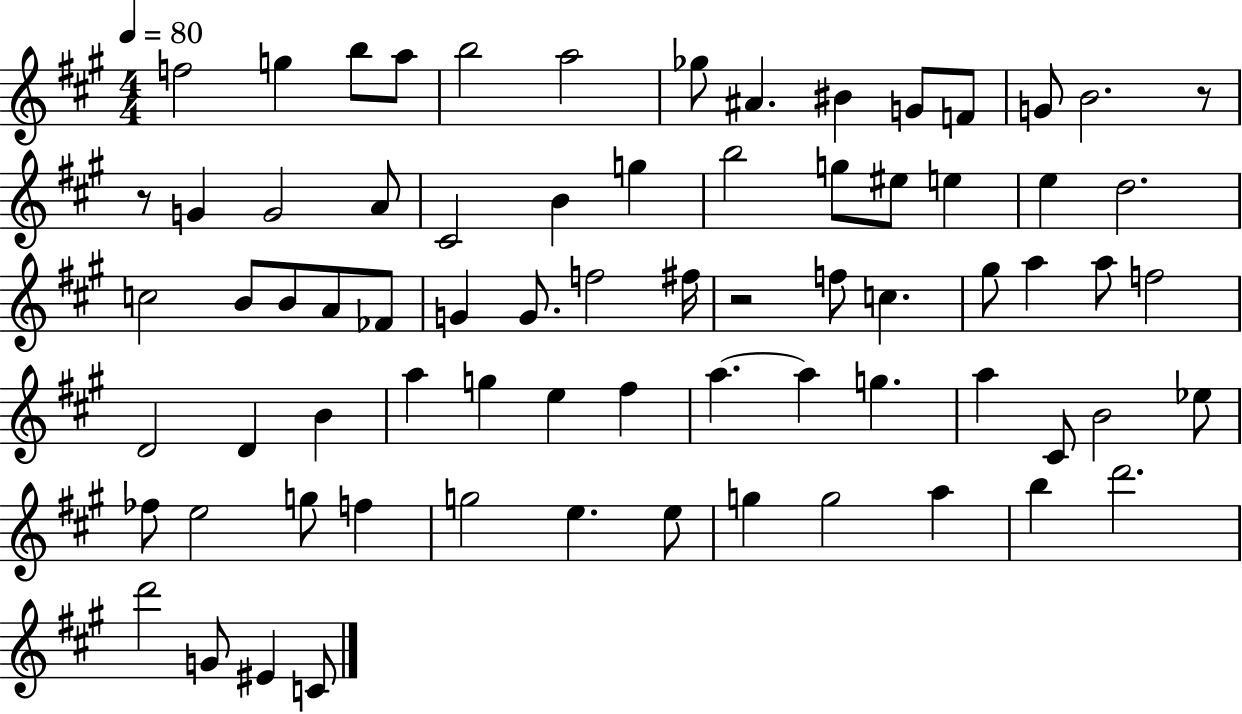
{
  \clef treble
  \numericTimeSignature
  \time 4/4
  \key a \major
  \tempo 4 = 80
  f''2 g''4 b''8 a''8 | b''2 a''2 | ges''8 ais'4. bis'4 g'8 f'8 | g'8 b'2. r8 | \break r8 g'4 g'2 a'8 | cis'2 b'4 g''4 | b''2 g''8 eis''8 e''4 | e''4 d''2. | \break c''2 b'8 b'8 a'8 fes'8 | g'4 g'8. f''2 fis''16 | r2 f''8 c''4. | gis''8 a''4 a''8 f''2 | \break d'2 d'4 b'4 | a''4 g''4 e''4 fis''4 | a''4.~ a''4 g''4. | a''4 cis'8 b'2 ees''8 | \break fes''8 e''2 g''8 f''4 | g''2 e''4. e''8 | g''4 g''2 a''4 | b''4 d'''2. | \break d'''2 g'8 eis'4 c'8 | \bar "|."
}